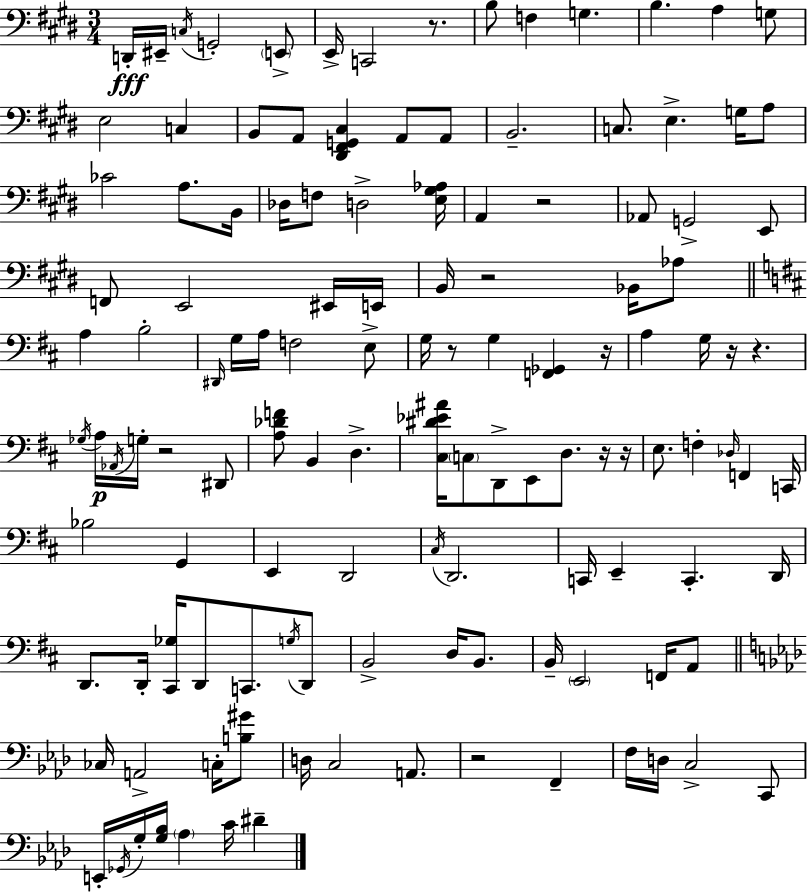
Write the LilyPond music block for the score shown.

{
  \clef bass
  \numericTimeSignature
  \time 3/4
  \key e \major
  d,16-.\fff eis,16-- \acciaccatura { c16 } g,2-. \parenthesize e,8-> | e,16-> c,2 r8. | b8 f4 g4. | b4. a4 g8 | \break e2 c4 | b,8 a,8 <dis, fis, g, cis>4 a,8 a,8 | b,2.-- | c8. e4.-> g16 a8 | \break ces'2 a8. b,16 | des16 f8 d2-> <e gis aes>16 | a,4 r2 | aes,8 g,2-> e,8 | \break f,8 e,2 eis,16 e,16 | b,16 r2 bes,16 aes8 | \bar "||" \break \key d \major a4 b2-. | \grace { dis,16 } g16 a16 f2 e8-> | g16 r8 g4 <f, ges,>4 r16 | a4 g16 r16 r4. | \break \acciaccatura { ges16 } a16\p \acciaccatura { aes,16 } g16-. r2 dis,8 | <a des' f'>8 b,4 d4.-> | <cis dis' ees' ais'>16 \parenthesize c8 d,8-> e,8 d8. r16 r16 | e8. f4-. \grace { des16 } f,4 c,16 | \break bes2 g,4 | e,4 d,2 | \acciaccatura { cis16 } d,2. | c,16 e,4-- c,4.-. d,16 | \break d,8. d,16-. <cis, ges>16 d,8 c,8. \acciaccatura { g16 } d,8 | b,2-> d16 b,8. | b,16-- \parenthesize e,2 f,16 a,8 | \bar "||" \break \key aes \major ces16 a,2-> c16-. <b gis'>8 | d16 c2 a,8. | r2 f,4-- | f16 d16 c2-> c,8 | \break e,16-. \acciaccatura { ges,16 } g16-. <g bes>16 \parenthesize aes4 c'16 dis'4-- | \bar "|."
}